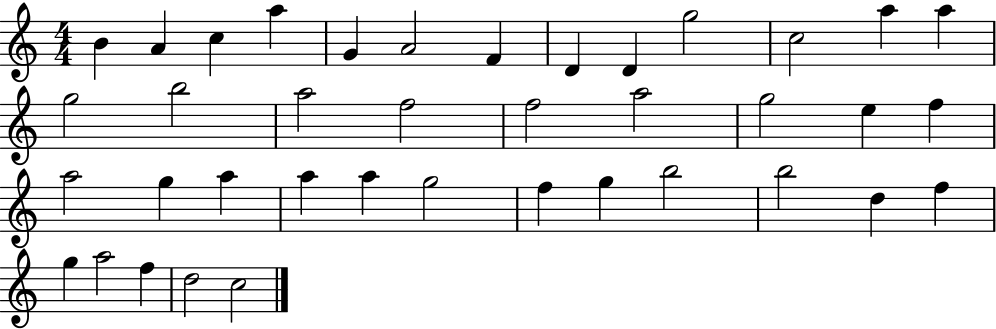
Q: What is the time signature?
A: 4/4